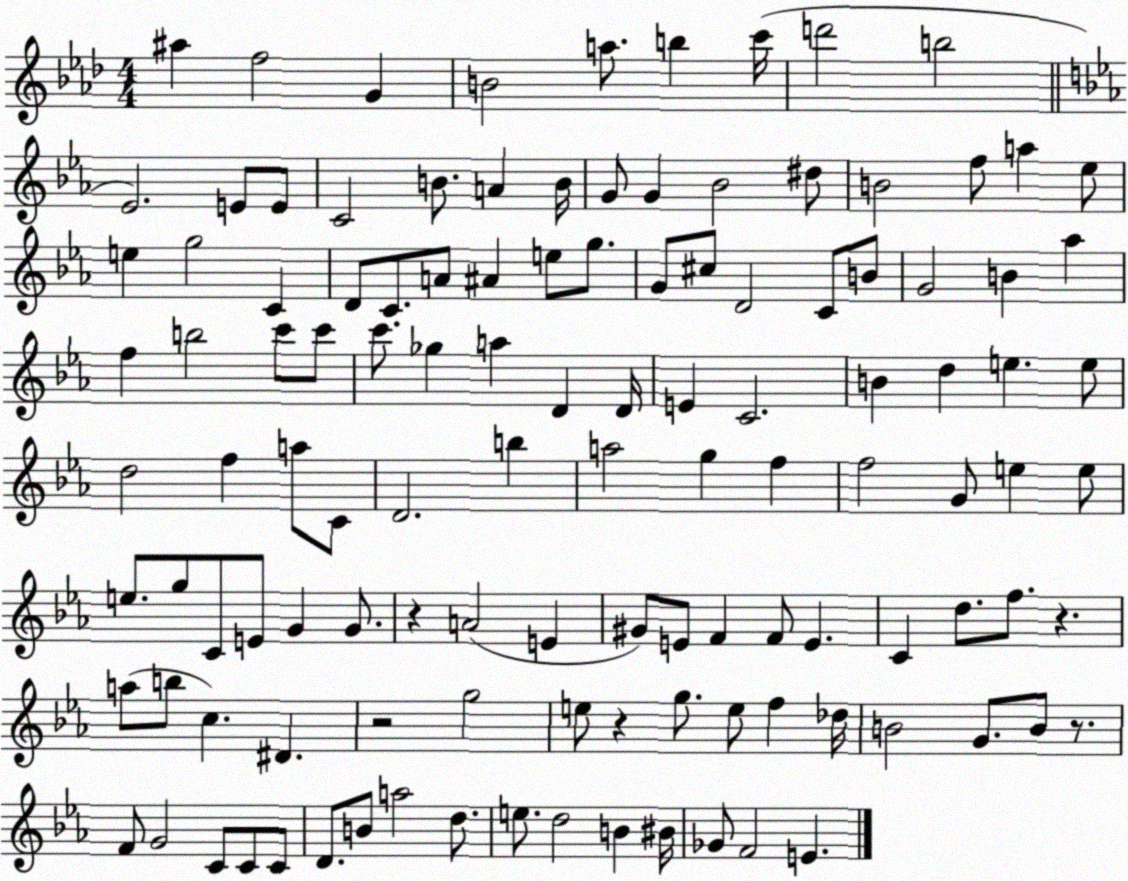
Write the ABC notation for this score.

X:1
T:
M:4/4
L:1/8
K:Ab
^a2 f4 G2 | =B4 =a3/2 =b2 (c'/2 | =d'4 =b4 ||
K:Cm
E6) =E =E | C4 =B3/2 =A2 =B/2 | G G2 B4 ^d | =B4 f =a2 e |
=e2 g4 C2 | D C3/2 =A ^A2 =e g3/2 | G ^c D4 =C =B | G4 =B2 a2 |
f2 =b4 c' c' | c'3/2 _g2 =a2 D2 D/2 | =E2 C6 | =B2 d2 =e3 =e |
d4 f2 =a C | D6 =b2 | =a4 g2 f2 | f4 G =e2 =e |
=e3/2 g C =E G2 G3/2 | z2 (=A4 =E2 | ^G) =E F2 F =E3 | C2 d3/2 f3/2 z3 |
(=a =b c3) ^D3 | z4 g4 | =e z2 g3/2 =e f2 _d/2 | =B4 G3/2 =B z3/2 |
F G4 C C C | D3/2 =B =a4 d3/2 | =e3/2 d4 =B2 ^B/2 | _G F4 =E3 |]